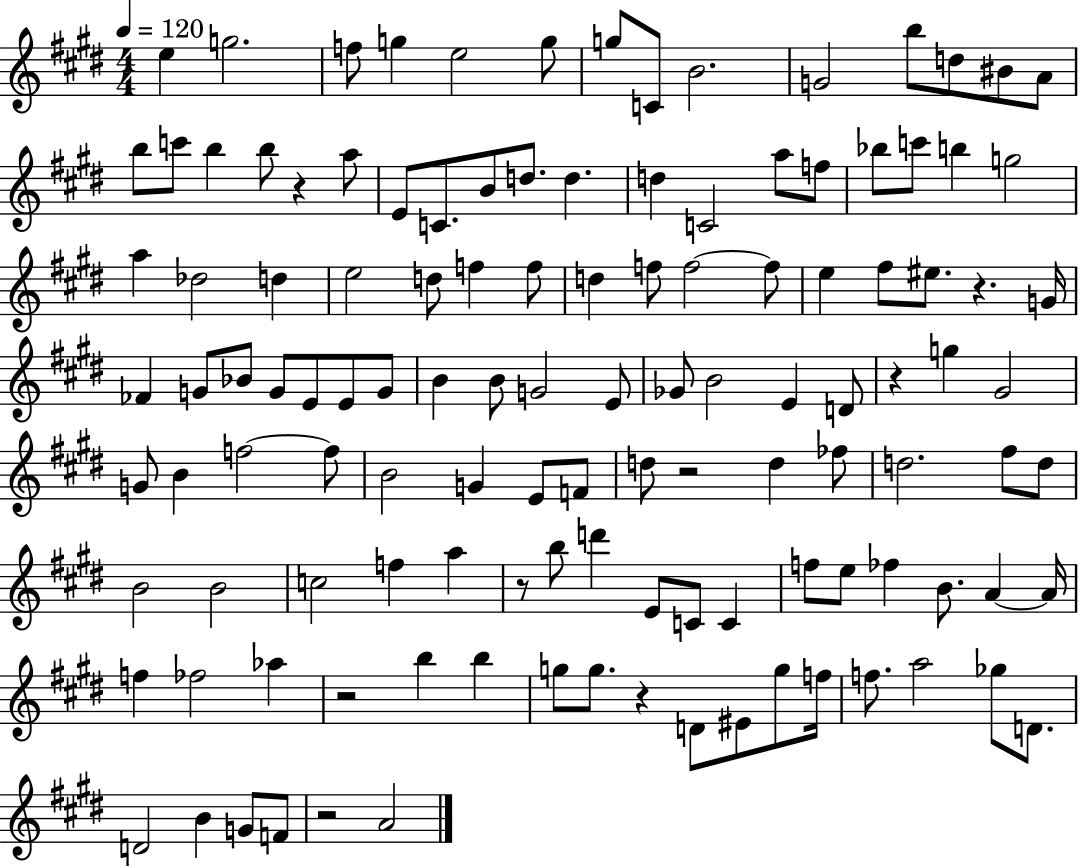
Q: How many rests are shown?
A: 8